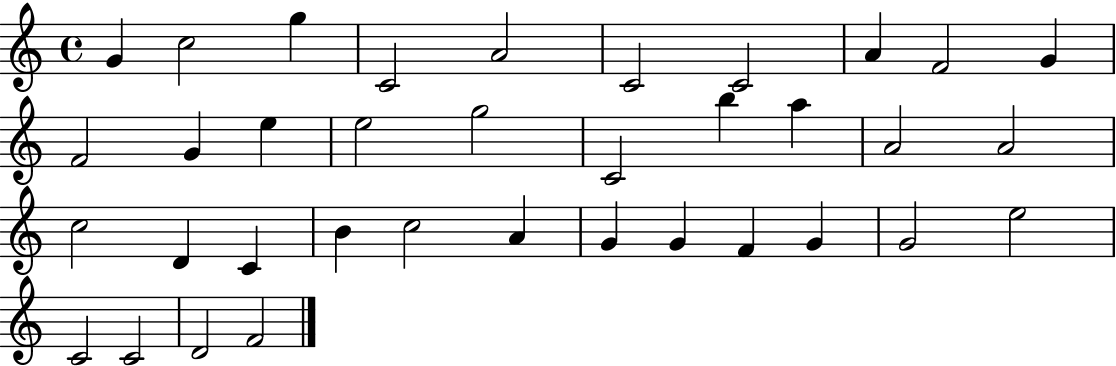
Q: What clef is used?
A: treble